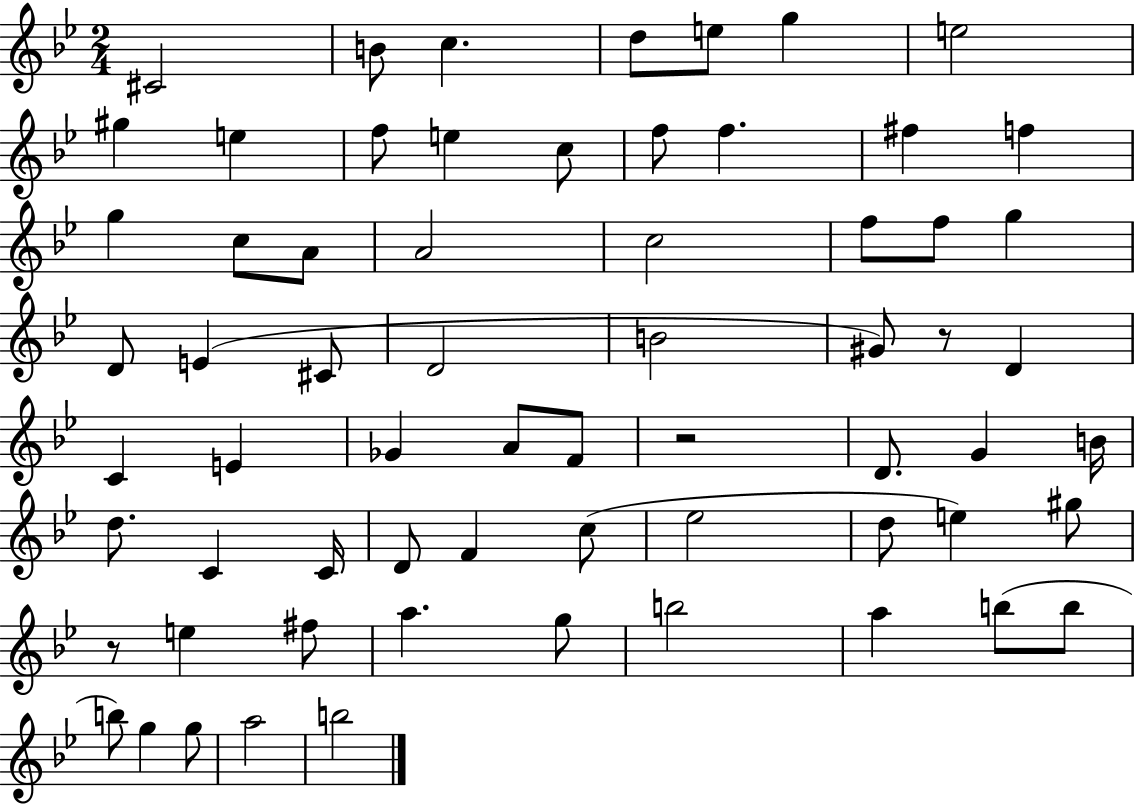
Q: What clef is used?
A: treble